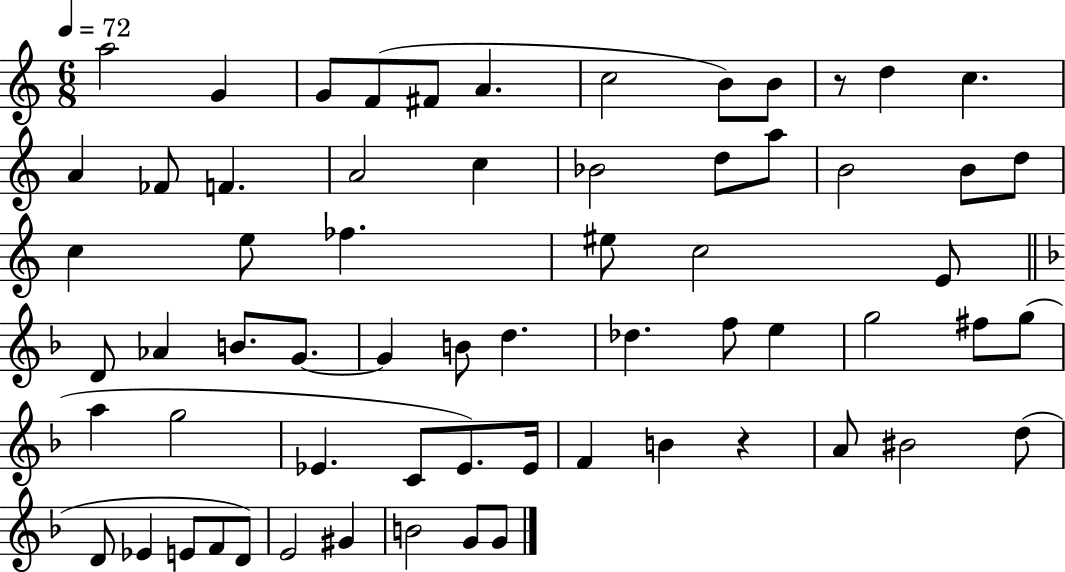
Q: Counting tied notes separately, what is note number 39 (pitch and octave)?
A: G5